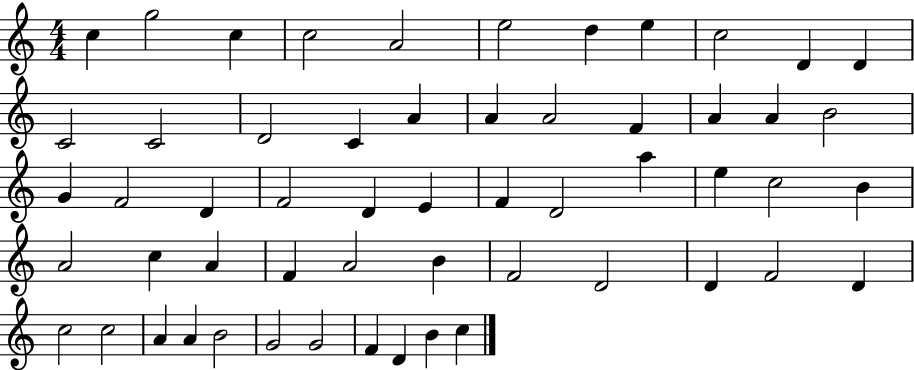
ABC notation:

X:1
T:
M:4/4
L:1/8
K:C
c2 g4 c2 | c4 A4 | e4 d2 e2 | c4 D2 D2 |
C4 C4 | D4 C2 A2 | A2 A4 F2 | A2 A2 B4 |
G2 F4 D2 | F4 D2 E2 | F2 D4 a2 | e2 c4 B2 |
A4 c2 A2 | F2 A4 B2 | F4 D4 | D2 F4 D2 |
c4 c4 | A2 A2 B4 | G4 G4 | F2 D2 B2 c2 |]